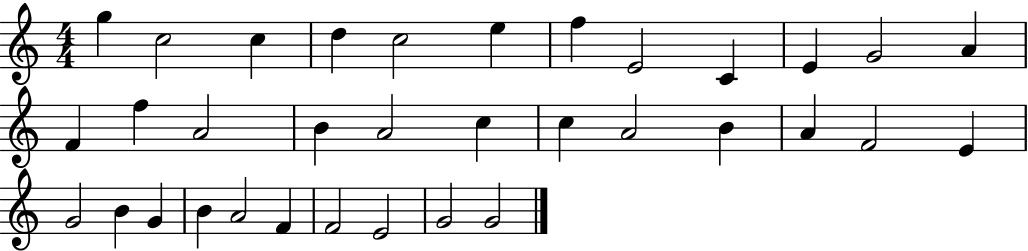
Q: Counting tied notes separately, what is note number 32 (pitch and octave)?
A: E4